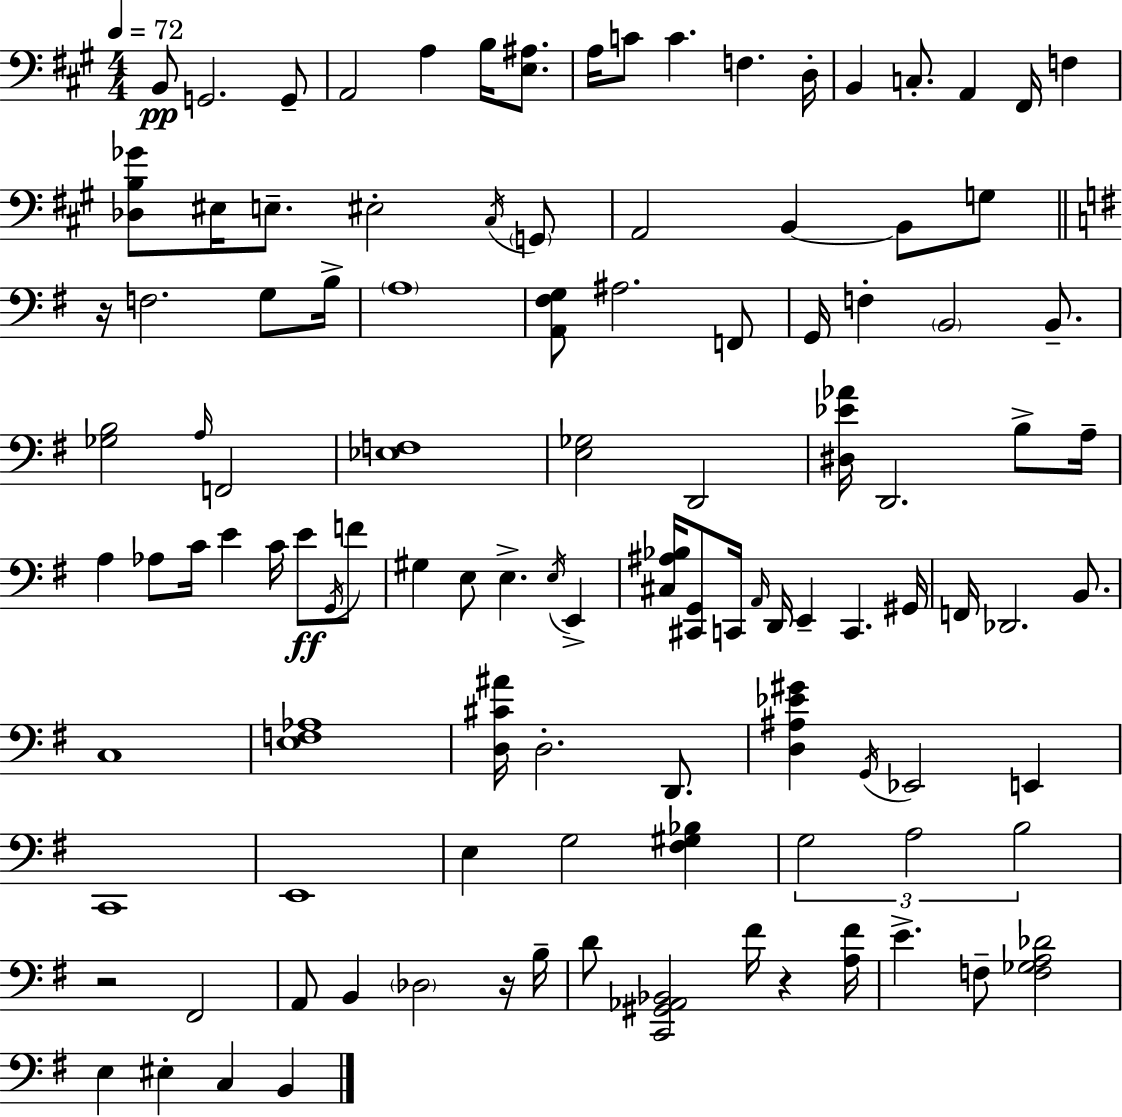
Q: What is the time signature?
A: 4/4